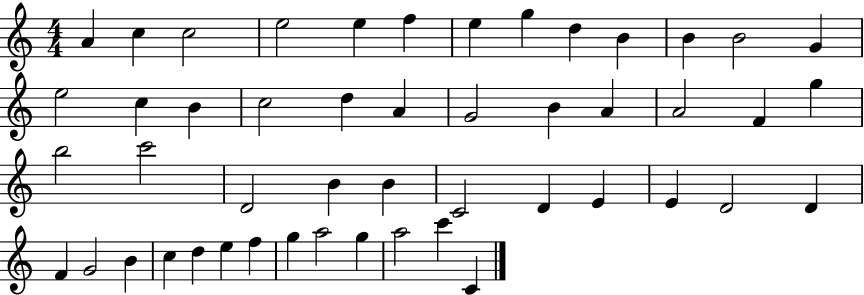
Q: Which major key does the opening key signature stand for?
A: C major